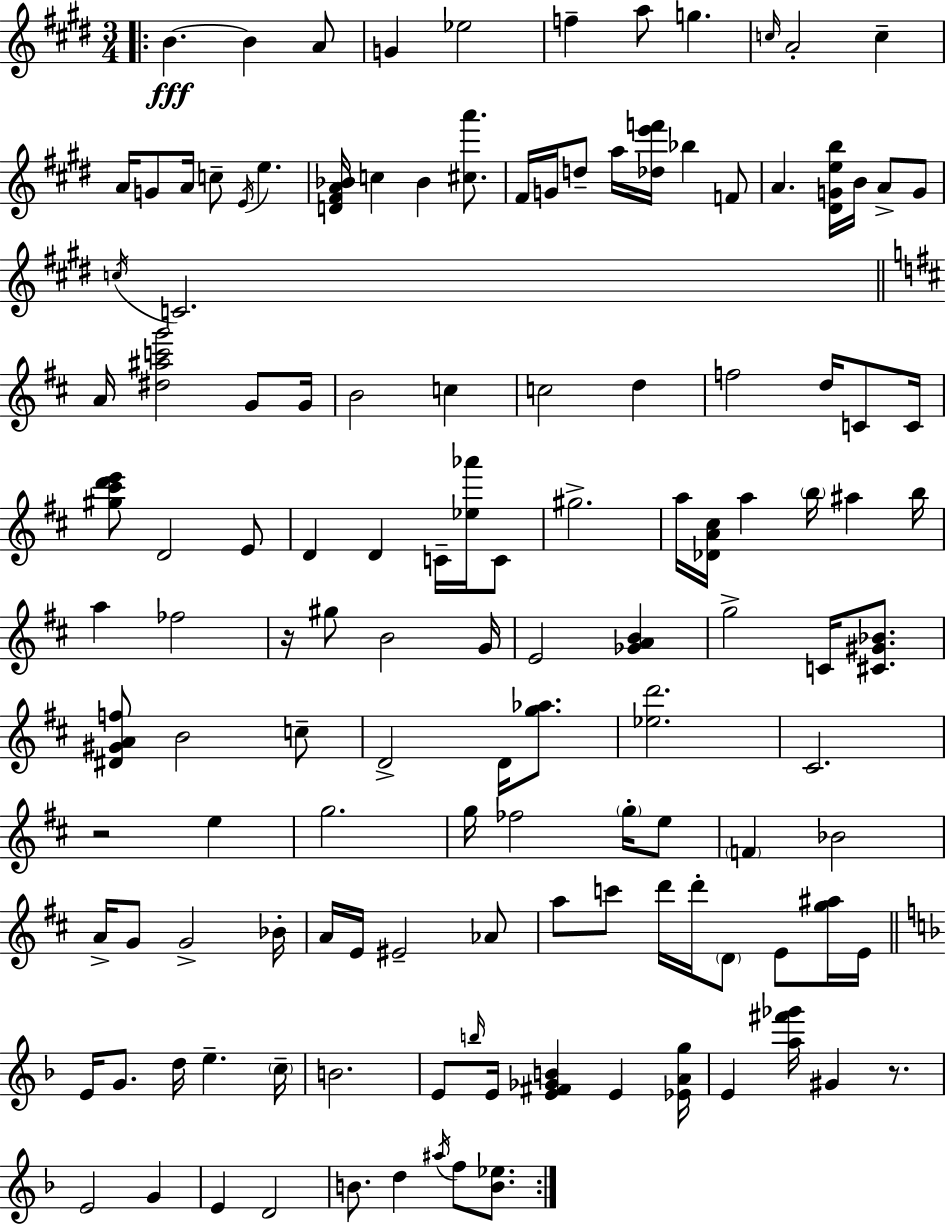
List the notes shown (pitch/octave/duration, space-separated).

B4/q. B4/q A4/e G4/q Eb5/h F5/q A5/e G5/q. {C5/s} A4/h C5/q A4/s G4/e A4/s C5/e {E4/s} E5/q. [D4,F#4,A4,Bb4]/s C5/q Bb4/q [C#5,A6]/e. F#4/s G4/s D5/e A5/s [Db5,E6,F6]/s Bb5/q F4/e A4/q. [D#4,G4,E5,B5]/s B4/s A4/e G4/e {C5/s} C4/h. A4/s [D#5,A#5,C6,G6]/h G4/e G4/s B4/h C5/q C5/h D5/q F5/h D5/s C4/e C4/s [G#5,C#6,D6,E6]/e D4/h E4/e D4/q D4/q C4/s [Eb5,Ab6]/s C4/e G#5/h. A5/s [Db4,A4,C#5]/s A5/q B5/s A#5/q B5/s A5/q Fb5/h R/s G#5/e B4/h G4/s E4/h [Gb4,A4,B4]/q G5/h C4/s [C#4,G#4,Bb4]/e. [D#4,G#4,A4,F5]/e B4/h C5/e D4/h D4/s [G5,Ab5]/e. [Eb5,D6]/h. C#4/h. R/h E5/q G5/h. G5/s Fb5/h G5/s E5/e F4/q Bb4/h A4/s G4/e G4/h Bb4/s A4/s E4/s E#4/h Ab4/e A5/e C6/e D6/s D6/s D4/e E4/e [G5,A#5]/s E4/s E4/s G4/e. D5/s E5/q. C5/s B4/h. E4/e {B5/s} E4/s [E4,F#4,Gb4,B4]/q E4/q [Eb4,A4,G5]/s E4/q [A5,F#6,Gb6]/s G#4/q R/e. E4/h G4/q E4/q D4/h B4/e. D5/q {A#5/s} F5/e [B4,Eb5]/e.